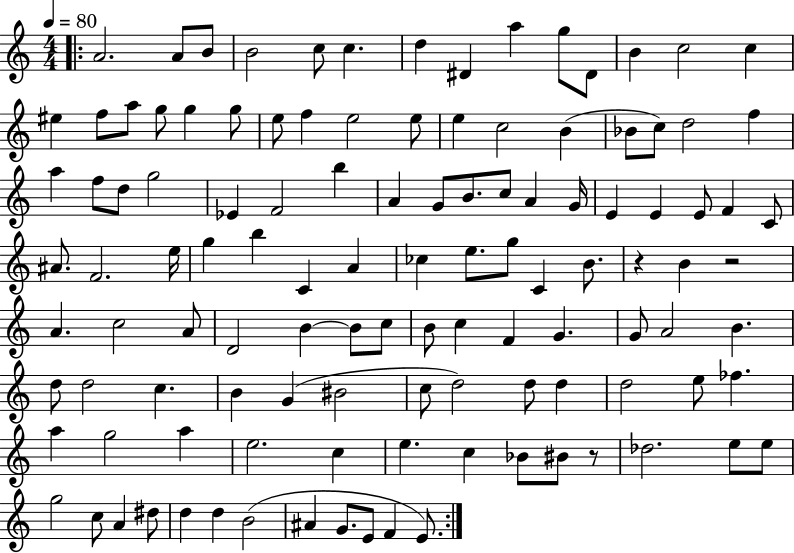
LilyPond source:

{
  \clef treble
  \numericTimeSignature
  \time 4/4
  \key c \major
  \tempo 4 = 80
  \repeat volta 2 { \bar ".|:" a'2. a'8 b'8 | b'2 c''8 c''4. | d''4 dis'4 a''4 g''8 dis'8 | b'4 c''2 c''4 | \break eis''4 f''8 a''8 g''8 g''4 g''8 | e''8 f''4 e''2 e''8 | e''4 c''2 b'4( | bes'8 c''8) d''2 f''4 | \break a''4 f''8 d''8 g''2 | ees'4 f'2 b''4 | a'4 g'8 b'8. c''8 a'4 g'16 | e'4 e'4 e'8 f'4 c'8 | \break ais'8. f'2. e''16 | g''4 b''4 c'4 a'4 | ces''4 e''8. g''8 c'4 b'8. | r4 b'4 r2 | \break a'4. c''2 a'8 | d'2 b'4~ b'8 c''8 | b'8 c''4 f'4 g'4. | g'8 a'2 b'4. | \break d''8 d''2 c''4. | b'4 g'4( bis'2 | c''8 d''2) d''8 d''4 | d''2 e''8 fes''4. | \break a''4 g''2 a''4 | e''2. c''4 | e''4. c''4 bes'8 bis'8 r8 | des''2. e''8 e''8 | \break g''2 c''8 a'4 dis''8 | d''4 d''4 b'2( | ais'4 g'8. e'8 f'4 e'8.) | }
}